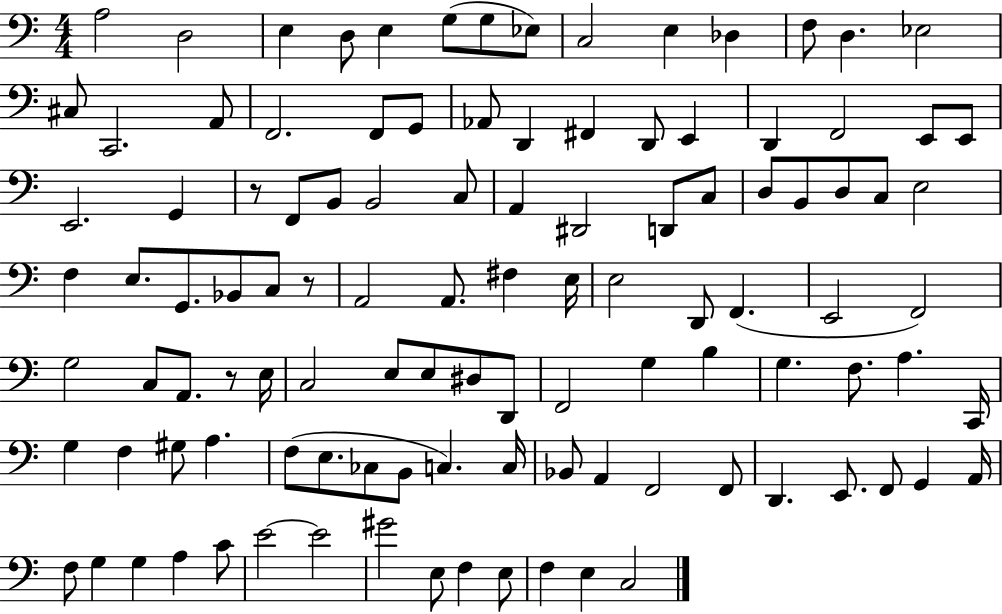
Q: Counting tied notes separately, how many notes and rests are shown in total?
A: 110